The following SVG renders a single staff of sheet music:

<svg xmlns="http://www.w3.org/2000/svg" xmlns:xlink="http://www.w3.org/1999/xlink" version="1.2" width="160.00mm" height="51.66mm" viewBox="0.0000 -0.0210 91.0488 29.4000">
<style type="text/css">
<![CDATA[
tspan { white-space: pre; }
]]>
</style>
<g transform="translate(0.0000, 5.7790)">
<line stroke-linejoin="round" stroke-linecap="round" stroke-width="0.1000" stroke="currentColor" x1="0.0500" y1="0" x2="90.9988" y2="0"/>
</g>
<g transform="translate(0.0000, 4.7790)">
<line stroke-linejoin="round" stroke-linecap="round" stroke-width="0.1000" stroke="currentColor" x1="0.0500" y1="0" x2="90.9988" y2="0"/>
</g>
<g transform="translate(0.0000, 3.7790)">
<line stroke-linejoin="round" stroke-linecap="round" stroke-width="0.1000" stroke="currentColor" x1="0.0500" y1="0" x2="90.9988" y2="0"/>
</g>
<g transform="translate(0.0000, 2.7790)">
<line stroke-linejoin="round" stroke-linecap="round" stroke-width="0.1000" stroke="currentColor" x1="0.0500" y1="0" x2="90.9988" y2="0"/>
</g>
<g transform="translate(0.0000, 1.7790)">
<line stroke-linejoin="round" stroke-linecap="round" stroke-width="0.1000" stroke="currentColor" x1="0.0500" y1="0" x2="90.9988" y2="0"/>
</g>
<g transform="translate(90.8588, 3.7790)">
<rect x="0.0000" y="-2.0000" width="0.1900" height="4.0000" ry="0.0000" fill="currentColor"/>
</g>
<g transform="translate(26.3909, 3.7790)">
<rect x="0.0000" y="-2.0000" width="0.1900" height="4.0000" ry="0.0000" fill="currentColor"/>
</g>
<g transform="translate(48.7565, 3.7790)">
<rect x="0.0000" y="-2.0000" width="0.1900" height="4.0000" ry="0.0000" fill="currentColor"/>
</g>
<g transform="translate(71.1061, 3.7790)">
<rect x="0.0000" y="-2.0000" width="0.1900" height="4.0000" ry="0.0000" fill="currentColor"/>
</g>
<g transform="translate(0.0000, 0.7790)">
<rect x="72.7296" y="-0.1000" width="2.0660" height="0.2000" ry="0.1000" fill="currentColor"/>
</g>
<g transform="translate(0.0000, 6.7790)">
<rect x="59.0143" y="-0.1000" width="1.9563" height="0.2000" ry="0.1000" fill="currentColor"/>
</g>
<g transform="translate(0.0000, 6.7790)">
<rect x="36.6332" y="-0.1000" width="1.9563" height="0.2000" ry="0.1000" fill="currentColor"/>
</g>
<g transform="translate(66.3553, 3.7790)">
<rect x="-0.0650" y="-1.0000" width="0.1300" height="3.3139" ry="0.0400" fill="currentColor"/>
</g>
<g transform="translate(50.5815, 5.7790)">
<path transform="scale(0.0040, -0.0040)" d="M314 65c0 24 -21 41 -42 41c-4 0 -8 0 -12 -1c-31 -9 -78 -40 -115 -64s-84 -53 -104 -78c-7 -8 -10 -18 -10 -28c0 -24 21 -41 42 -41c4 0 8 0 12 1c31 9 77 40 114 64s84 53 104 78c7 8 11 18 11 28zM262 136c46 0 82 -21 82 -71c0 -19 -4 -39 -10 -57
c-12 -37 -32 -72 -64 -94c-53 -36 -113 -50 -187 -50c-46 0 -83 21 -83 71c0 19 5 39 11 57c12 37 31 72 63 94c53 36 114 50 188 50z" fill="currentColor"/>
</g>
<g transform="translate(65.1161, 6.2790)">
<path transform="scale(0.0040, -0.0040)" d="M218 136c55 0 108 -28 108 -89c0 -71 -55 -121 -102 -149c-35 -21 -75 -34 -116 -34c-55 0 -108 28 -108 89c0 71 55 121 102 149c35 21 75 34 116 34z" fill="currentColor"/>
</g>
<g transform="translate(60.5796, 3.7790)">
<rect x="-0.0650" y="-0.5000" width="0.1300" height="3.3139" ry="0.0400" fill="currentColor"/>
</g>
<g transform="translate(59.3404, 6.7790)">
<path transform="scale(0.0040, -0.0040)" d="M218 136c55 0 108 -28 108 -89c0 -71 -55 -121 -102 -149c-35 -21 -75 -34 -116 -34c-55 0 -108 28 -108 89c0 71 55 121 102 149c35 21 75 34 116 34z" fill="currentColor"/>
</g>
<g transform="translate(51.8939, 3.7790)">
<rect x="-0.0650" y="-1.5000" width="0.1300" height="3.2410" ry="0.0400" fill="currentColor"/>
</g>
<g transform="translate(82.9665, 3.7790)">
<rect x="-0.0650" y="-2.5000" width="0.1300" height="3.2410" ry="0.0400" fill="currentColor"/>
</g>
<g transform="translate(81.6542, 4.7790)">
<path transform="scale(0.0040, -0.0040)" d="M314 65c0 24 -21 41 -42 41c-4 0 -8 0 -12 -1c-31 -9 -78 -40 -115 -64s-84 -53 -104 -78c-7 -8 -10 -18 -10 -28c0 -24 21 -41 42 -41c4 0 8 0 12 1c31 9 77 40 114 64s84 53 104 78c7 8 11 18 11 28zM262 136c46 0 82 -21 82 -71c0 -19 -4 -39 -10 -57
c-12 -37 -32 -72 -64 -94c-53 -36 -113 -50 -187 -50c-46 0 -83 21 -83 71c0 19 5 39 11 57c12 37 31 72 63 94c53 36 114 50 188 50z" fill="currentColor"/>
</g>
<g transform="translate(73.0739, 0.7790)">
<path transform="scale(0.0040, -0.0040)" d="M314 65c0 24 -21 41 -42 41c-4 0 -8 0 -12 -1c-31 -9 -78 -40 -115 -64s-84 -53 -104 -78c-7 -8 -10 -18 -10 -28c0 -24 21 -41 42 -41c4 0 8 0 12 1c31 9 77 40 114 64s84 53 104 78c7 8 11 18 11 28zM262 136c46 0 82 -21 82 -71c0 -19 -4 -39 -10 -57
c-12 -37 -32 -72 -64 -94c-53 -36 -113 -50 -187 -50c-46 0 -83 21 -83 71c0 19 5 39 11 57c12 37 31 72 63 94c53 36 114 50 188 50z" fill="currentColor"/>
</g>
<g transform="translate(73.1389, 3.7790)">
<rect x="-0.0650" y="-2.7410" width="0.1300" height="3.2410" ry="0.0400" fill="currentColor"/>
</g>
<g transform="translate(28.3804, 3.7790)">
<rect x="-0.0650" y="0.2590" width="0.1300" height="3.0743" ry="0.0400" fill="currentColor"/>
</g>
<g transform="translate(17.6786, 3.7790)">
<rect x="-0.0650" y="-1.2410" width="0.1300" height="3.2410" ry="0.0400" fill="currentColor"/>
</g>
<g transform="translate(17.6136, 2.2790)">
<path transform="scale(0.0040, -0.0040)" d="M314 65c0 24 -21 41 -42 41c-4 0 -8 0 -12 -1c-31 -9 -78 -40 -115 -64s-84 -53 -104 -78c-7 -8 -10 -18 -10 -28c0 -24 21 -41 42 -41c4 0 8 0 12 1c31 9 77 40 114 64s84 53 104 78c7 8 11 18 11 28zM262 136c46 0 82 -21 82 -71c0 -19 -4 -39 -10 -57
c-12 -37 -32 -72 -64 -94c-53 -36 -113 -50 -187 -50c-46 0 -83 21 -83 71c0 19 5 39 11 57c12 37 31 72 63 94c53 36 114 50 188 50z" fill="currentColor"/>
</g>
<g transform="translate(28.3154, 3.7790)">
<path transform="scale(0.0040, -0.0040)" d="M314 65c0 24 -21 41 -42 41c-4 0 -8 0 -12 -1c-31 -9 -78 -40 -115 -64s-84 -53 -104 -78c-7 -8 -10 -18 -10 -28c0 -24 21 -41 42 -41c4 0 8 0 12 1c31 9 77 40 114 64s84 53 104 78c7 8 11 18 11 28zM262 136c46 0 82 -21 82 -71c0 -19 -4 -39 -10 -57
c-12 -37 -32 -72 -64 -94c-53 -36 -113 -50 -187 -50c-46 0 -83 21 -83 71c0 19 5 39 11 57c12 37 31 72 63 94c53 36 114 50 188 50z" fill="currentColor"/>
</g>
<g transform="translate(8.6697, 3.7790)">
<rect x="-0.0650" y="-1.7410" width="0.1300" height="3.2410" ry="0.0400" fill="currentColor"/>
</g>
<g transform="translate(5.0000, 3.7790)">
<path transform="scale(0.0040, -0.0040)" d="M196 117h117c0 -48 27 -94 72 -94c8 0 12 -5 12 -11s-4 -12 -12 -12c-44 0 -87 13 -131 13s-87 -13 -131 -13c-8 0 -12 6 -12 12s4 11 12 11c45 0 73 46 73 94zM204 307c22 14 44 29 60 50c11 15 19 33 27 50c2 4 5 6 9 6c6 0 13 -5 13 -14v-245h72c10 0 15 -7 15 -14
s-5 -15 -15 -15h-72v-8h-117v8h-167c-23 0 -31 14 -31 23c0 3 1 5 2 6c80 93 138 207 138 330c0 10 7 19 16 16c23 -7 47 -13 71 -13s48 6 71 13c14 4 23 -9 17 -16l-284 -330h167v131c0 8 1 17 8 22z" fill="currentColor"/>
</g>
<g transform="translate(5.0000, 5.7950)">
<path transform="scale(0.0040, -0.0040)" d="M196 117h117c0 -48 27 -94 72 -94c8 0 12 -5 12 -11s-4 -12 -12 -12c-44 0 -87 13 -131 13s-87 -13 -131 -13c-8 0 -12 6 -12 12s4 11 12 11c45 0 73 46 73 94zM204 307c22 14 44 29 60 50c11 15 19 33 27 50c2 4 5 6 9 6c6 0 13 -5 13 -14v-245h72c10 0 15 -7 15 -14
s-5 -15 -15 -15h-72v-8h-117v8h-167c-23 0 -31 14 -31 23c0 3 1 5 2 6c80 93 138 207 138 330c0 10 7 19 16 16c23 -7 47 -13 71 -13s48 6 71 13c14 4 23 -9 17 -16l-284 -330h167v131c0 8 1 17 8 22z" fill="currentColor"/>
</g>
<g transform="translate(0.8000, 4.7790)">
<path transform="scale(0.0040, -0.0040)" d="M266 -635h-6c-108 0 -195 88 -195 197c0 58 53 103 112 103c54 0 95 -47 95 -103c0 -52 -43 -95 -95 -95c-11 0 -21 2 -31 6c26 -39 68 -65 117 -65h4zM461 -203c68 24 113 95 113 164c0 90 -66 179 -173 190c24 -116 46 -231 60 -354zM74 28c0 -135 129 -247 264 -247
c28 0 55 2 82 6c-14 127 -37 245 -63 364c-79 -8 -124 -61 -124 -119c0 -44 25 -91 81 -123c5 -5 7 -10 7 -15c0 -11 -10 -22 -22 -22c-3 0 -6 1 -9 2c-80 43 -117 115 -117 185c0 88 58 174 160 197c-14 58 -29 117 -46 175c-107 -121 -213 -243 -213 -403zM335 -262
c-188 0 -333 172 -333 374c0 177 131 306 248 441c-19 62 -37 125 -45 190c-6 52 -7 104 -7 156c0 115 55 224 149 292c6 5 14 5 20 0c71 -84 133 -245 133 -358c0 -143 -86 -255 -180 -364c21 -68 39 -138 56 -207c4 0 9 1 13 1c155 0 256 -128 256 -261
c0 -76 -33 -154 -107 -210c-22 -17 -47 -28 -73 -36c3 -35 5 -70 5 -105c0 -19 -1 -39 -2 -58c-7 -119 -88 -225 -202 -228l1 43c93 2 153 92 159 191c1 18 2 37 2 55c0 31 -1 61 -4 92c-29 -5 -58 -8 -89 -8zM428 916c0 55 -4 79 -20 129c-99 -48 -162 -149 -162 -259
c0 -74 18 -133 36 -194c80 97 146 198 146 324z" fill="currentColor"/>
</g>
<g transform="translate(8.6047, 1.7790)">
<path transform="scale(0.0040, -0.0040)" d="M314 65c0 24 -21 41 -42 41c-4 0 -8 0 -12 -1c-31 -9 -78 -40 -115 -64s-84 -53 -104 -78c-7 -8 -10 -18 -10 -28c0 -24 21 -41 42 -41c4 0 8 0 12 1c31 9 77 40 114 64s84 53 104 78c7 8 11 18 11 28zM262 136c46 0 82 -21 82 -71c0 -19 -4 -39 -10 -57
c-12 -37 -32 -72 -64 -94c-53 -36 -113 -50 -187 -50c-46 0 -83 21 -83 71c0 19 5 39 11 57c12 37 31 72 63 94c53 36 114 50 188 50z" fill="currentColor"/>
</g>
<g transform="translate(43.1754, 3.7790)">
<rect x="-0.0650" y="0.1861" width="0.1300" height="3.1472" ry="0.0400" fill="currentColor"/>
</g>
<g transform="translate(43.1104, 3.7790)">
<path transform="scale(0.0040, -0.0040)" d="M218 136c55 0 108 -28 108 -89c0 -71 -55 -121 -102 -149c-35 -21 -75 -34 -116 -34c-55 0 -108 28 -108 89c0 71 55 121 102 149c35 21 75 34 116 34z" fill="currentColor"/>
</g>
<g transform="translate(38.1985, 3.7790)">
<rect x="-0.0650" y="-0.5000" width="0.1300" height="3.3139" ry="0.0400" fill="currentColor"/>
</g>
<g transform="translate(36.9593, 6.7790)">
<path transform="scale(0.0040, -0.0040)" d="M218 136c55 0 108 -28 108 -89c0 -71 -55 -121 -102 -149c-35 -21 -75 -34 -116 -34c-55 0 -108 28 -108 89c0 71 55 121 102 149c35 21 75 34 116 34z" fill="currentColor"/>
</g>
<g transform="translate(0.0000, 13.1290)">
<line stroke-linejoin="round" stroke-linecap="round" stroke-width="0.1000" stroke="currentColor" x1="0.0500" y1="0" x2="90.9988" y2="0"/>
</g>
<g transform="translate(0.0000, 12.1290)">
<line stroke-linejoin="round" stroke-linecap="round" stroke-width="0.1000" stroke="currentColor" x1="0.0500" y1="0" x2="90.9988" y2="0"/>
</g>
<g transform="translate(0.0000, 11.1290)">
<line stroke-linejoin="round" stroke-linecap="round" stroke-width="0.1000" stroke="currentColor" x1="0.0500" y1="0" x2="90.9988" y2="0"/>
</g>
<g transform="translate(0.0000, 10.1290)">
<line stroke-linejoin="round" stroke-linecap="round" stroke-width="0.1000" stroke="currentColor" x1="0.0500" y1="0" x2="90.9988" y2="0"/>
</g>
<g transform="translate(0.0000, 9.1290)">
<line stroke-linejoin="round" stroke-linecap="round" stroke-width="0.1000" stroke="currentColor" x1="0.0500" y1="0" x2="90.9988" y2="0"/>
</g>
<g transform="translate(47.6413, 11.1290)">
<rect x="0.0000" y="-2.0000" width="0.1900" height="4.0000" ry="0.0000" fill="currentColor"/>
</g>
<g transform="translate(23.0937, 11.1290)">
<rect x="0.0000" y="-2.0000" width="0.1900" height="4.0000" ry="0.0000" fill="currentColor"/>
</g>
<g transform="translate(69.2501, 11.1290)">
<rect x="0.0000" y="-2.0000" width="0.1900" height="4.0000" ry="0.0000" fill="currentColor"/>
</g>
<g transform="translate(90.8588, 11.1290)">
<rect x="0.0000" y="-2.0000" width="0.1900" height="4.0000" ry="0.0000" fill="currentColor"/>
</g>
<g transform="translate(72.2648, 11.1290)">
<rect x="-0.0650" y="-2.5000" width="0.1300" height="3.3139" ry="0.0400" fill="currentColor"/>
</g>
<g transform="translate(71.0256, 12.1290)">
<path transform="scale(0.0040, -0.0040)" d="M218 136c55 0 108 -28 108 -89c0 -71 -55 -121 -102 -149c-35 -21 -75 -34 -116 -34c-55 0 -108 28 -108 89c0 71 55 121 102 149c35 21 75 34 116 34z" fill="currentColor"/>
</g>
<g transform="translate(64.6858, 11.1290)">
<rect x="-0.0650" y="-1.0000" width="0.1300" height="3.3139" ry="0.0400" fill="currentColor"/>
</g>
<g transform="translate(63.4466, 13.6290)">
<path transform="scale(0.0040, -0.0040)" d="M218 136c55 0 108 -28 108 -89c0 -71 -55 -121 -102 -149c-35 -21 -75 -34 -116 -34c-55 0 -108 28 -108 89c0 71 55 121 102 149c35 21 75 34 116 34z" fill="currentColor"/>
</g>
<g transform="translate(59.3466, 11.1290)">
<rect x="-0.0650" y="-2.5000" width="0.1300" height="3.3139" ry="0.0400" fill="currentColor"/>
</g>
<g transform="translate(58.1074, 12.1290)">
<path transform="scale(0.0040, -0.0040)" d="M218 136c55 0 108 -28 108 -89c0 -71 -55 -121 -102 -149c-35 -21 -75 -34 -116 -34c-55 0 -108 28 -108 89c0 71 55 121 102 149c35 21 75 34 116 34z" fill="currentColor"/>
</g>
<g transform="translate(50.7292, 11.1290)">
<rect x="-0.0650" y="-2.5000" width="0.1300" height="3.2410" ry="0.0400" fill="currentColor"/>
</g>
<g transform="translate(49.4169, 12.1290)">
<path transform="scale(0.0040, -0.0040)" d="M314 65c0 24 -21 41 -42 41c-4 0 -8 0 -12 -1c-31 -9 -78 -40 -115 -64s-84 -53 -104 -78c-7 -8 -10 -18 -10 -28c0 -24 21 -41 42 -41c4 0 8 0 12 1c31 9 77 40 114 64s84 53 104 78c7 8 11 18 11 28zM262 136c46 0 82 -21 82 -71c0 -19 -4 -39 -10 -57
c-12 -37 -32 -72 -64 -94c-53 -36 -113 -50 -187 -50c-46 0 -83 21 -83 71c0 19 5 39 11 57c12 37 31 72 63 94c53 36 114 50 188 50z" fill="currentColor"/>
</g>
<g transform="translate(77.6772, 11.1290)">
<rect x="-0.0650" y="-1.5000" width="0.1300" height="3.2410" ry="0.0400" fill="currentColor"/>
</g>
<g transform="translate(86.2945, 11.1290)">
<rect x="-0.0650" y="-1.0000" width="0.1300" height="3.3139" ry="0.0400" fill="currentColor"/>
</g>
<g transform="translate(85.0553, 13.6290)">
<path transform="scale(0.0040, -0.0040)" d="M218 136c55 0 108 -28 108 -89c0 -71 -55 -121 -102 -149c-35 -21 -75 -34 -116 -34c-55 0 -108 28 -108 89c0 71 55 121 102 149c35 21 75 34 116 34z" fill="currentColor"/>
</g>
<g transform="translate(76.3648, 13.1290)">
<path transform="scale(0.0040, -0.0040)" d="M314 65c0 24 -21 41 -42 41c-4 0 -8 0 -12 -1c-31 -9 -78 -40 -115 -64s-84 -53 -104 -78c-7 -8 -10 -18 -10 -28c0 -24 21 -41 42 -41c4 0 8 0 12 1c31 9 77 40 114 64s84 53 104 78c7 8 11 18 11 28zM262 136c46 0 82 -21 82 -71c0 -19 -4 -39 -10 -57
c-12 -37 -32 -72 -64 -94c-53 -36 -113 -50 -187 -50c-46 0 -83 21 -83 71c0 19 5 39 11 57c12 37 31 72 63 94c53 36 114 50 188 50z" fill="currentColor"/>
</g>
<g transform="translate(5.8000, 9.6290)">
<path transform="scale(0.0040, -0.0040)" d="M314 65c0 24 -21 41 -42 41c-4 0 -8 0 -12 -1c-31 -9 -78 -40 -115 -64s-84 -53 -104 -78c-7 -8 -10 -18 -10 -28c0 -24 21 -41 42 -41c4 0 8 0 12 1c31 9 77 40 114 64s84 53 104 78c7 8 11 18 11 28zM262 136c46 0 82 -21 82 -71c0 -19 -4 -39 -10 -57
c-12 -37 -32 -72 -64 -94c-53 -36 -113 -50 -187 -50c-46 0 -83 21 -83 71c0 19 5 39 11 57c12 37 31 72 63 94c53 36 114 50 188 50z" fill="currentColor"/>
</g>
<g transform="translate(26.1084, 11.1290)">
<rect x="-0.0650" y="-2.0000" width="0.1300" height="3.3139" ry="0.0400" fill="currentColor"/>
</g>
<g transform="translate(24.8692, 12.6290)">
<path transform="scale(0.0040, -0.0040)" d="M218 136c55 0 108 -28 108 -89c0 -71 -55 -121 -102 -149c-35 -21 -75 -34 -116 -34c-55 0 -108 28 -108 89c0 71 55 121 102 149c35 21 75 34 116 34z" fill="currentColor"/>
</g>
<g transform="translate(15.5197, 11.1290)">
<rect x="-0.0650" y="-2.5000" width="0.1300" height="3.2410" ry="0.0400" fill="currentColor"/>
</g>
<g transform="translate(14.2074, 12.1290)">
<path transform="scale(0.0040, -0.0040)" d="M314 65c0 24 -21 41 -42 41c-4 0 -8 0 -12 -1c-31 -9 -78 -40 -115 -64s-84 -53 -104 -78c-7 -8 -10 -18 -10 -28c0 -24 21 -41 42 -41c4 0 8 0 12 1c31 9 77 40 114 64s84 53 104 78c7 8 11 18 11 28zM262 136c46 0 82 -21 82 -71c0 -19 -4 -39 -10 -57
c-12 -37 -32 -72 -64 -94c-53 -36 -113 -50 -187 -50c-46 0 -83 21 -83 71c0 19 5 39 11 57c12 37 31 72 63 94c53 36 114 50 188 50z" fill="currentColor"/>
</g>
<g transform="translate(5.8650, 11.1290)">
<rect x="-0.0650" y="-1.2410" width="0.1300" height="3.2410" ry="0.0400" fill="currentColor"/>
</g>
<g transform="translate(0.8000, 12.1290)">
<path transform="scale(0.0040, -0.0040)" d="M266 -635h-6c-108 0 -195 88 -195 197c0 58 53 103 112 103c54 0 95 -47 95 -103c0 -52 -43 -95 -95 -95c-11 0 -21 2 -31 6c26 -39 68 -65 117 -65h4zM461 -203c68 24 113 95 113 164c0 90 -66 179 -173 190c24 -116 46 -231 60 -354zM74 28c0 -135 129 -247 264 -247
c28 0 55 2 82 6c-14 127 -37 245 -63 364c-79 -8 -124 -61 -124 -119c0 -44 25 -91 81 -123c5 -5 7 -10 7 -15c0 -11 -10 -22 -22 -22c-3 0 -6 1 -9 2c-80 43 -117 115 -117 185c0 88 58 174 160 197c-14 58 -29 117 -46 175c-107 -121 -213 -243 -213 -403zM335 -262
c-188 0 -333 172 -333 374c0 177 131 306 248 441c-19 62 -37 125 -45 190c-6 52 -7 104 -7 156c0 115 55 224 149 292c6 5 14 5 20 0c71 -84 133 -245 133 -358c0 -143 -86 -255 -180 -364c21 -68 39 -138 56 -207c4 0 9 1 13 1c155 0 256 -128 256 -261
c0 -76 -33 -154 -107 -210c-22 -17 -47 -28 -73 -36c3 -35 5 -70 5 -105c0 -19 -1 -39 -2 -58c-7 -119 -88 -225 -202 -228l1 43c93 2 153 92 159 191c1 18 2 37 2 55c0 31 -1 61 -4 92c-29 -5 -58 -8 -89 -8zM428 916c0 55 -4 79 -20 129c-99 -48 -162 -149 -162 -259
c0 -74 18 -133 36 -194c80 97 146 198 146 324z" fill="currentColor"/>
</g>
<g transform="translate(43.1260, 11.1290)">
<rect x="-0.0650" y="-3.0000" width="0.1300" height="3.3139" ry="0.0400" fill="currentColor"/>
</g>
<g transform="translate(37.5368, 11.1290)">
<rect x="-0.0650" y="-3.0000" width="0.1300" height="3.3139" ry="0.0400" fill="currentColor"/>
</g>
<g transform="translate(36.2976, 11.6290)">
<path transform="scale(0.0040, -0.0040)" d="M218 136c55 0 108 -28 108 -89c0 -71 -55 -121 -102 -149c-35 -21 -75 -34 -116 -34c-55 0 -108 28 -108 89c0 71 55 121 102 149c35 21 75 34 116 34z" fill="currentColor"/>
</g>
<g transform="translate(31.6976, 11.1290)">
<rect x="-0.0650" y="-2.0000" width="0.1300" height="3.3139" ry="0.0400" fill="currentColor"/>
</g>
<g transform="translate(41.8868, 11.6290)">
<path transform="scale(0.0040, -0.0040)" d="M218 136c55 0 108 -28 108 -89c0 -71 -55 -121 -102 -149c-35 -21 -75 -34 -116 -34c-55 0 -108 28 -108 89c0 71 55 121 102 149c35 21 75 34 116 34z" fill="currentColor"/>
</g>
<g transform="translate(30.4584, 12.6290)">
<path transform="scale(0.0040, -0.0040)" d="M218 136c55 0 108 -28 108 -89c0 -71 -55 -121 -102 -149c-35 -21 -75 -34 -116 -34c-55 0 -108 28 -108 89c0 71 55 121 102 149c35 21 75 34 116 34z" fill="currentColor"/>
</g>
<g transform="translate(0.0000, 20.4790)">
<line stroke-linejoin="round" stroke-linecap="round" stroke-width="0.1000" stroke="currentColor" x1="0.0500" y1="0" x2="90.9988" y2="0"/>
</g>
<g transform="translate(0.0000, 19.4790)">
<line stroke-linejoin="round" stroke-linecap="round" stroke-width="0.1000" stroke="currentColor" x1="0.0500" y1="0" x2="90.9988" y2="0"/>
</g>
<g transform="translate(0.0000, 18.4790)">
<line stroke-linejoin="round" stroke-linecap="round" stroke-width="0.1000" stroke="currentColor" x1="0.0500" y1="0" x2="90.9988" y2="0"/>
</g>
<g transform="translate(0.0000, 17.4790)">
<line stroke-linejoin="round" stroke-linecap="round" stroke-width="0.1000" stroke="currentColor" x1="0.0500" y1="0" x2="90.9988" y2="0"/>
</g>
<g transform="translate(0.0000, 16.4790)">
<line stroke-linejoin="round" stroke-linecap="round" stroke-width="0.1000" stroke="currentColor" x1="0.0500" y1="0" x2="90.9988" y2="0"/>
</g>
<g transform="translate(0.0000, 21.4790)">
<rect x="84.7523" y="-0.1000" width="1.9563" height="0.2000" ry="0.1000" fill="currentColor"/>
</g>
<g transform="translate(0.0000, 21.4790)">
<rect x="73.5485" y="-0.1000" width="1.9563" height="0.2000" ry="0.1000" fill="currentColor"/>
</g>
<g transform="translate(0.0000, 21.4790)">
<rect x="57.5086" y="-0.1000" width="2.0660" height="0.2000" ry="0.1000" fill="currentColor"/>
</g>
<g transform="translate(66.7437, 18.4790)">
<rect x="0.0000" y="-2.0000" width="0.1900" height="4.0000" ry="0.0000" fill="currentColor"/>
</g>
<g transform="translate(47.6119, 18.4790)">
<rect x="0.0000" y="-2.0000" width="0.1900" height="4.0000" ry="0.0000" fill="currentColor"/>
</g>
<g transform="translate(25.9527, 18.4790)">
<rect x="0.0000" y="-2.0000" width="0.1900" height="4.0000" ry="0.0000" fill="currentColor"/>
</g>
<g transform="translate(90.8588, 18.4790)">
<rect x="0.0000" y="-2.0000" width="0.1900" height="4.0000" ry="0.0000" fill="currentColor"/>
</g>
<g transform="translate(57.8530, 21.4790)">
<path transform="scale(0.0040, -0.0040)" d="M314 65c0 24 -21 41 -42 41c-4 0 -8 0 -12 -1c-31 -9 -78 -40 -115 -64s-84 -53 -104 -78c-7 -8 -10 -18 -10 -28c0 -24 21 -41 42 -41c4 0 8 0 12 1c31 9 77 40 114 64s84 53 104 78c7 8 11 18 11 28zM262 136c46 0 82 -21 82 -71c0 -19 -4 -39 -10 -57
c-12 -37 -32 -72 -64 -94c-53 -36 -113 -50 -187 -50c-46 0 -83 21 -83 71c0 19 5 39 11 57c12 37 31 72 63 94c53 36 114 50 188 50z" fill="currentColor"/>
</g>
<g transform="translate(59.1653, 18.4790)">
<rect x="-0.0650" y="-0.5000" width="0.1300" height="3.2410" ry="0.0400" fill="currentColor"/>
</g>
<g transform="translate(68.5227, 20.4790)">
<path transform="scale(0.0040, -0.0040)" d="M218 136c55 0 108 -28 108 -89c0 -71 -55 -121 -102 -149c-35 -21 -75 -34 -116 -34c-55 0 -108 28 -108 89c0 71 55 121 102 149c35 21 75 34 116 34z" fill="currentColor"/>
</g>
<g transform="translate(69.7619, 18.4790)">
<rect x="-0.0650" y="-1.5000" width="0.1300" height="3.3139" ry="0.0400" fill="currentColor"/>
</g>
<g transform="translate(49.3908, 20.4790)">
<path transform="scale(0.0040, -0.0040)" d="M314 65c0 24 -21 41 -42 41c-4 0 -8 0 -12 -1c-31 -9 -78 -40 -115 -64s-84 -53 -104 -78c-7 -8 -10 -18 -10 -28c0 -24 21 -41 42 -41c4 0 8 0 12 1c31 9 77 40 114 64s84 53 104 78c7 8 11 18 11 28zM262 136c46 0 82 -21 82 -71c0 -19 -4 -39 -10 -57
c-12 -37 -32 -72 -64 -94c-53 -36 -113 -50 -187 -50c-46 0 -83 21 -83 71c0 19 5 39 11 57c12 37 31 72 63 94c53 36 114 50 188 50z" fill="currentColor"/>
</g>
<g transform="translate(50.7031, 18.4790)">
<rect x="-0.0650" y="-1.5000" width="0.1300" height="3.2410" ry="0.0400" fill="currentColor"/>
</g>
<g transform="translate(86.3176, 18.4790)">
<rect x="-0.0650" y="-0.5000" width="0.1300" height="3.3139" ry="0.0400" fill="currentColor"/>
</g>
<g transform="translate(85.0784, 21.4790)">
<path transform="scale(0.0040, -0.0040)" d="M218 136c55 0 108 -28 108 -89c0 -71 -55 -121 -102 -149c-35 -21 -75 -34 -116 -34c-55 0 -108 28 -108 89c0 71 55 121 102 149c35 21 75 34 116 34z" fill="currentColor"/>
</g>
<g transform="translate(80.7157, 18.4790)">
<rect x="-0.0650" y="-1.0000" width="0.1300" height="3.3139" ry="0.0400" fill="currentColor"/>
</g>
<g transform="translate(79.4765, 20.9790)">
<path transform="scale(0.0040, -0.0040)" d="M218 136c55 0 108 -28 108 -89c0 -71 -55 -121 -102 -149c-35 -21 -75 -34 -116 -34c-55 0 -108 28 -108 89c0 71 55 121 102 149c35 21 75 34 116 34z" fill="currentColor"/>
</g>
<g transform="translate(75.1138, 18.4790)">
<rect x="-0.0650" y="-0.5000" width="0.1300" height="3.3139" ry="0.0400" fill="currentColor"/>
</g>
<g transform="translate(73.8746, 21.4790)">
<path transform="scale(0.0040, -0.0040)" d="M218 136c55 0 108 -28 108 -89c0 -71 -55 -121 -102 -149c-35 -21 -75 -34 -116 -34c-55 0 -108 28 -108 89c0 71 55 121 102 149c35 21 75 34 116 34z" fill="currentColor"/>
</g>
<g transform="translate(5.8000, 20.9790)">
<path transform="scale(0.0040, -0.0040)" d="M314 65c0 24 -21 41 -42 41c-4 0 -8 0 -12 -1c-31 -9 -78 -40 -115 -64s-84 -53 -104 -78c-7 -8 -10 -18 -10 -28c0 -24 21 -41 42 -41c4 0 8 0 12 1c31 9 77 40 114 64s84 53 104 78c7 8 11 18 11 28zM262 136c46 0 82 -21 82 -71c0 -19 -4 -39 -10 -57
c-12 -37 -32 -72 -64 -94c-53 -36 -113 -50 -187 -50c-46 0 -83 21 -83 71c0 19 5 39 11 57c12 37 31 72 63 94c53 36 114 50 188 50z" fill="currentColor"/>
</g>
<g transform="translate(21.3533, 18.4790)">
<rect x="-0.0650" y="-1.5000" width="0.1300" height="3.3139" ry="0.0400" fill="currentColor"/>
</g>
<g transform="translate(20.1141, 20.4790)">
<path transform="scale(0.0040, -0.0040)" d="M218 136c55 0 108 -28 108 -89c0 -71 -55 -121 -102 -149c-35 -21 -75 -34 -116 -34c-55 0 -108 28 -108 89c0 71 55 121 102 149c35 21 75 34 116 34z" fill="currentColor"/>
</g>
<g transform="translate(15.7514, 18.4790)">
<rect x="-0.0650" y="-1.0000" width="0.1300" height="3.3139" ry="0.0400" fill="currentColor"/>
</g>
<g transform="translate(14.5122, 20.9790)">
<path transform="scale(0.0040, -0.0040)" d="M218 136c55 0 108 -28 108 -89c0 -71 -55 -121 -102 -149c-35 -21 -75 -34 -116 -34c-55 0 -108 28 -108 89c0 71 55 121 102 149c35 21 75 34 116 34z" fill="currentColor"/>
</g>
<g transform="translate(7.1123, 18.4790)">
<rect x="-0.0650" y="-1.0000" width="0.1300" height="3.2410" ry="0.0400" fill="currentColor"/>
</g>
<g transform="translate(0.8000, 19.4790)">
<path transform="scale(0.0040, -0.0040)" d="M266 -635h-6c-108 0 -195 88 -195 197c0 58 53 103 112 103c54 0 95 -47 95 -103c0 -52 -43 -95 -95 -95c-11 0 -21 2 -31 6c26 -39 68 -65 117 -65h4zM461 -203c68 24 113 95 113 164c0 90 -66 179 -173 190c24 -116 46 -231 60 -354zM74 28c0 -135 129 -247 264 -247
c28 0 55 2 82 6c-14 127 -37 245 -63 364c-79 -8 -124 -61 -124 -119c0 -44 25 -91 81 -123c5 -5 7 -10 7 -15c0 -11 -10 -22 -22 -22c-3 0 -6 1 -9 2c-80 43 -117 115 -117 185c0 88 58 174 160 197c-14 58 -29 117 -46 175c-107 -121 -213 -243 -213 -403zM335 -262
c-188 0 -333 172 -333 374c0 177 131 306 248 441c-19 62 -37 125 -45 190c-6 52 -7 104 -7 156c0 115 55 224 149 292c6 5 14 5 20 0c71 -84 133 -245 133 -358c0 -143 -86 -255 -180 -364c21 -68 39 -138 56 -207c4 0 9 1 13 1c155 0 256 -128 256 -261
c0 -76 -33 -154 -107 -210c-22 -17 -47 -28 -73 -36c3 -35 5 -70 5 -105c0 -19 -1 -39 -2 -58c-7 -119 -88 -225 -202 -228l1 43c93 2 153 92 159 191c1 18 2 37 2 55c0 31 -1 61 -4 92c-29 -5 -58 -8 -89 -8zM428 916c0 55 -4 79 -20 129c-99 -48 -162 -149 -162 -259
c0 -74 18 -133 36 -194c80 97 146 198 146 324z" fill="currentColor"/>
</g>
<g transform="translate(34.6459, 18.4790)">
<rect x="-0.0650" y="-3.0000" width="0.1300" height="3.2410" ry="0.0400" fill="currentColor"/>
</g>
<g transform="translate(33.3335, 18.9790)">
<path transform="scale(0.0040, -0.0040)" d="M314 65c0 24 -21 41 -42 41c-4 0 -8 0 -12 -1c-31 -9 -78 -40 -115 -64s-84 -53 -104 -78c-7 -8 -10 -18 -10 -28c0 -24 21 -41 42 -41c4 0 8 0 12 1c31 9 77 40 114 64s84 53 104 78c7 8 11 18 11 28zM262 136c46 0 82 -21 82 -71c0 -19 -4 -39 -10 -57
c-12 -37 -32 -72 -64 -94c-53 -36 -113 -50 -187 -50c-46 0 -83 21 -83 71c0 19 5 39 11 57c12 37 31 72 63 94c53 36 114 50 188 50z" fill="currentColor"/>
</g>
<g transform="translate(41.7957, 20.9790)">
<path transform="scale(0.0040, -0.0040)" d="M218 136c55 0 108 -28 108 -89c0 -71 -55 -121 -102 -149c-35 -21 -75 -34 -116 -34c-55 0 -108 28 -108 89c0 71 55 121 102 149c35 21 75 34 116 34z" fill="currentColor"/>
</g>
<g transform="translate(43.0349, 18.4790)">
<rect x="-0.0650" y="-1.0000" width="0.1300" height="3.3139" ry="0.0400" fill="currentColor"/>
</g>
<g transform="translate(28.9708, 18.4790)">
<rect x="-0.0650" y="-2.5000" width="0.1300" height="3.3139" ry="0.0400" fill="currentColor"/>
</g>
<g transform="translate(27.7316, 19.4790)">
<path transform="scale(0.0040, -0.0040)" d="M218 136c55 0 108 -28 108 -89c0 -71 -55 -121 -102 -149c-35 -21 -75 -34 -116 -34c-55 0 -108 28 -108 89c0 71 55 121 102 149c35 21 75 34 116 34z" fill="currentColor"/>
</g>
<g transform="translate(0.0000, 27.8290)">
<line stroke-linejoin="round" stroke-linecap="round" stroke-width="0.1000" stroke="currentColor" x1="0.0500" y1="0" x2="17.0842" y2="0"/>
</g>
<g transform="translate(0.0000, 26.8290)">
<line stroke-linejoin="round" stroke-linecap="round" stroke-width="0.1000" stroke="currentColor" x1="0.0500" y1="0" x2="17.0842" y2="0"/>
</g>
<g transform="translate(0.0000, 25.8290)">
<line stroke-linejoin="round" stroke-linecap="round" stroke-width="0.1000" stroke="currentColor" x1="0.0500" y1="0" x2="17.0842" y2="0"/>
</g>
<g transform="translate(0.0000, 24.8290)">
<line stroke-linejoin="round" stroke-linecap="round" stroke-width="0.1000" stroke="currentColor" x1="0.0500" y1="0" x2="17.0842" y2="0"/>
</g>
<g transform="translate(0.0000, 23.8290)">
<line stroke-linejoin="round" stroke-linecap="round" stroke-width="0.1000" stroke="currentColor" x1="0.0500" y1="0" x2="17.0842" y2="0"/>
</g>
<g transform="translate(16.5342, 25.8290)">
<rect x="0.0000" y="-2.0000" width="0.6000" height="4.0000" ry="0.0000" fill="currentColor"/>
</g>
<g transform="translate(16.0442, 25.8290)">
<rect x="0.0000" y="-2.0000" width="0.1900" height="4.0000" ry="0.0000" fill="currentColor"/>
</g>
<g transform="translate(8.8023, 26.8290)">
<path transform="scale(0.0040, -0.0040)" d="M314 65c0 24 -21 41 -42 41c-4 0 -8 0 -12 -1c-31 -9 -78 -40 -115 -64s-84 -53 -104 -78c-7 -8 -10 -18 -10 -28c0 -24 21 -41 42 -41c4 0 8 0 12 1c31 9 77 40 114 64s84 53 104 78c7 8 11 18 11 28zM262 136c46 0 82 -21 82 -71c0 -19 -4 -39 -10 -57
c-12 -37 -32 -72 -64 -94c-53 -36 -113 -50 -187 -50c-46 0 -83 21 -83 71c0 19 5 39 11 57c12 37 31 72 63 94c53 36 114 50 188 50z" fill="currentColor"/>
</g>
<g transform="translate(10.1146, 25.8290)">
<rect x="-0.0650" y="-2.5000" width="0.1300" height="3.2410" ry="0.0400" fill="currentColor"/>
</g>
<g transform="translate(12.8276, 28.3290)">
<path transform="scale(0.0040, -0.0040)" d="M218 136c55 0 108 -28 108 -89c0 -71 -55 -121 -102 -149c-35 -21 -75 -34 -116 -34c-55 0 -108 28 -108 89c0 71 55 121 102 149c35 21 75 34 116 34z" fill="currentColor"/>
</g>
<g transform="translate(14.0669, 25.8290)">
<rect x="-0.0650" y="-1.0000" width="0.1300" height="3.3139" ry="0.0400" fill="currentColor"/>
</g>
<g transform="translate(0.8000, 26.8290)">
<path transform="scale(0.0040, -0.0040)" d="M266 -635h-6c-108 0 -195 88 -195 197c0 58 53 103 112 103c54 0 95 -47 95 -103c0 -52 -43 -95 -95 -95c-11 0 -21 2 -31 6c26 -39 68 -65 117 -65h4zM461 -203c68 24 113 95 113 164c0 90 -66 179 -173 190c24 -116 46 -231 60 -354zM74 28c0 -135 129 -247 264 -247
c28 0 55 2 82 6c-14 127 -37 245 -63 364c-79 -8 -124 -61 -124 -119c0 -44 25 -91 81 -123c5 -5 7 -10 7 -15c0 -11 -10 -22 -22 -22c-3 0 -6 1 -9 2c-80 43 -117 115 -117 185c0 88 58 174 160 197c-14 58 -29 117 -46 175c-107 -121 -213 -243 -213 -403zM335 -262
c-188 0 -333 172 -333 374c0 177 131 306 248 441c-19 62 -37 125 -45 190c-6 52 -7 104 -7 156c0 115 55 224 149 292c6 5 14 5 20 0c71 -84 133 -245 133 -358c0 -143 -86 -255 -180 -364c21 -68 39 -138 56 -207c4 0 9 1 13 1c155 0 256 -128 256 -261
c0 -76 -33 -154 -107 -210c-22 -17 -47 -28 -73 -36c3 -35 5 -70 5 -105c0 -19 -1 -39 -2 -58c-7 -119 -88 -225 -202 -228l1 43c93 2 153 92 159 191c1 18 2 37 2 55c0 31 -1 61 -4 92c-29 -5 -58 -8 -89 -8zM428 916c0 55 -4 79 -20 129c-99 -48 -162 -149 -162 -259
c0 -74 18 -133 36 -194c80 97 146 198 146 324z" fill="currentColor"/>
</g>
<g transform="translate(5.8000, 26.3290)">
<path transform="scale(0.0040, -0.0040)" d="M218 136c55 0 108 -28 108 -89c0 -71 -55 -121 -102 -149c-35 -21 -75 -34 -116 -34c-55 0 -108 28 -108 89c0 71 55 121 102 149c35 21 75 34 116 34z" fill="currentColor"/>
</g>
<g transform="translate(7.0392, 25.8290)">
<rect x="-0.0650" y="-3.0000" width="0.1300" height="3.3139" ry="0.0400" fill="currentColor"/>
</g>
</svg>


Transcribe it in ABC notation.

X:1
T:
M:4/4
L:1/8
K:C
f4 e4 | B4 C2 B2 | E4 C2 D2 | a4 G4 |
e4 G4 | F2 F2 A2 A2 | G4 G2 D2 | G2 E4 D2 |
D4 D2 E2 | G2 A4 D2 | E4 C4 | E2 C2 D2 C2 |
A2 G4 D2 |]